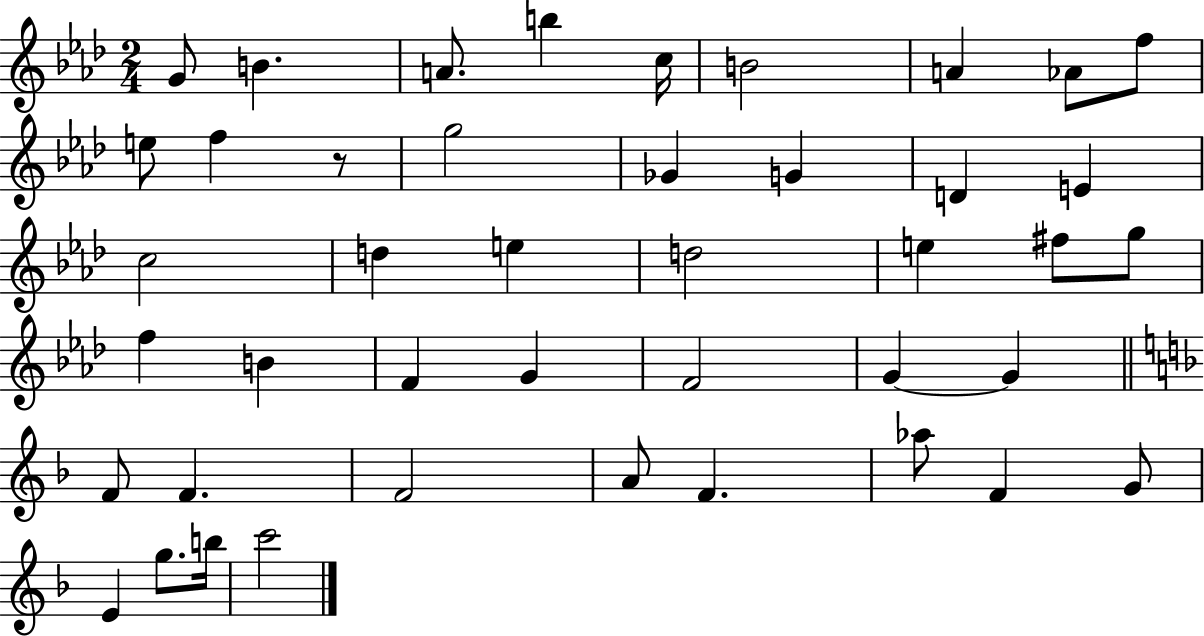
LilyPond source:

{
  \clef treble
  \numericTimeSignature
  \time 2/4
  \key aes \major
  g'8 b'4. | a'8. b''4 c''16 | b'2 | a'4 aes'8 f''8 | \break e''8 f''4 r8 | g''2 | ges'4 g'4 | d'4 e'4 | \break c''2 | d''4 e''4 | d''2 | e''4 fis''8 g''8 | \break f''4 b'4 | f'4 g'4 | f'2 | g'4~ g'4 | \break \bar "||" \break \key f \major f'8 f'4. | f'2 | a'8 f'4. | aes''8 f'4 g'8 | \break e'4 g''8. b''16 | c'''2 | \bar "|."
}